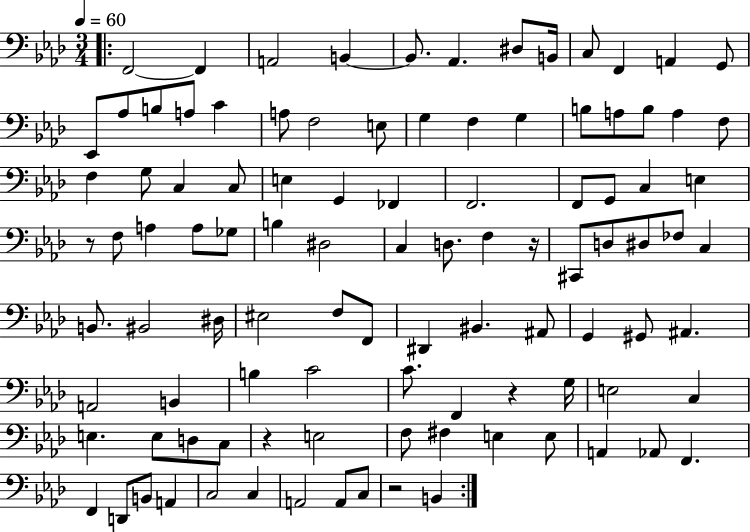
X:1
T:
M:3/4
L:1/8
Q:1/4=60
K:Ab clef=bass
|: F,,4- F,,2 | =A,,4 =B,,2- | =B,,3/2 A,,3 ^D, =B,,/2 | C, F,,2 =A,,2 G,, |
E,, A, =B, =A, C2 | =A, F,4 =E, | G,2 F,2 G,2 | =B, =A, =B, =A,2 F, |
F,2 G, C,2 C, | =E,2 G,,2 _F,,2 | F,,6 | F,, G,, C,2 =E,2 |
z F, =A,2 =A, _G, | =B,2 ^D,4 | C,2 =D,3/2 F,2 z/2 | ^C,, =D, ^D, _F, =C,2 |
=B,,3/2 ^B,,4 ^D,/2 | ^E,4 F, F,, | ^D,,2 ^B,,3 ^A,, | G,,2 ^G,, ^A,,3 |
=A,,4 =B,,2 | =B,2 C4 | C3/2 F,,2 z2 G,/2 | =E,4 C,2 |
=E,3 =E, =D, C, | z2 =E,4 | F, ^F,2 =E,2 =E, | =A,,2 _A,, F,,3 |
F,,2 =D,, =B,, =A,,2 | C,4 C,2 | =A,,4 =A,, C, | z4 =B,,2 :|